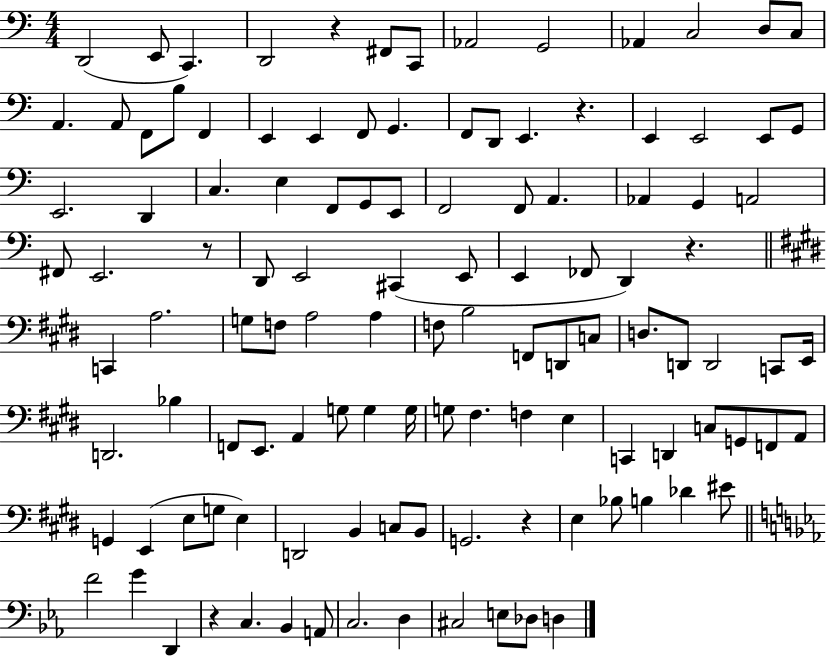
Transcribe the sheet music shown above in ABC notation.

X:1
T:
M:4/4
L:1/8
K:C clef=bass
(D,,4 E,, C,,3) | D,,4 z2 ^F,, C,, | _A,,4 G,,4 | _A,,2 C,4 D, C, |
A,,3 A,, F,, B, F,,2 | E,,2 E,,2 F,, G,,3 | F,, D,, E,,3 z3 | E,,2 E,,4 E,, G,, |
E,,6 D,,2 | C,3 E,2 F,, G,, E,, | F,,4 F,, A,,3 | _A,,2 G,,2 =A,,4 |
^F,, E,,6 z | D,, E,,4 (^C,,2 E,, | E,,2 _F,, D,,2) z3 ||
K:E clef=bass
=C,,2 A,6 | =G, =F, A,4 A,2 | =F, B,4 =F,, =D,, =C, | =D,3/2 =D,, =D,,4 =C,, E,,/2 |
=D,,6 _B,2 | =F,, E,,3/2 A,,2 =G, =G,2 =G,/2 | =G, F,3 =F,2 E,2 | =C,,2 =D,,2 =C, =G,, =F,, A,, |
=G,,2 (E,,2 E, =G, E,2) | =D,,4 B,,2 =C, B,, | =G,,6 z2 | E,2 _B, =B,2 _D2 ^E ||
K:Eb clef=bass
F4 G2 D,,2 | z2 C,3 B,,2 =A,, | C,6 D,2 | ^C,4 =E, _D, =D,2 |]